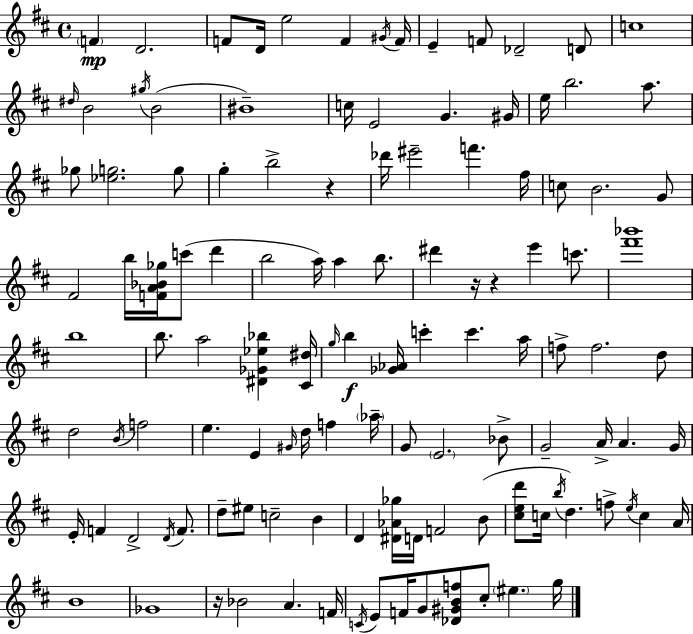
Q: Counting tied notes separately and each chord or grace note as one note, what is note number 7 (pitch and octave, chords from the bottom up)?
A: G#4